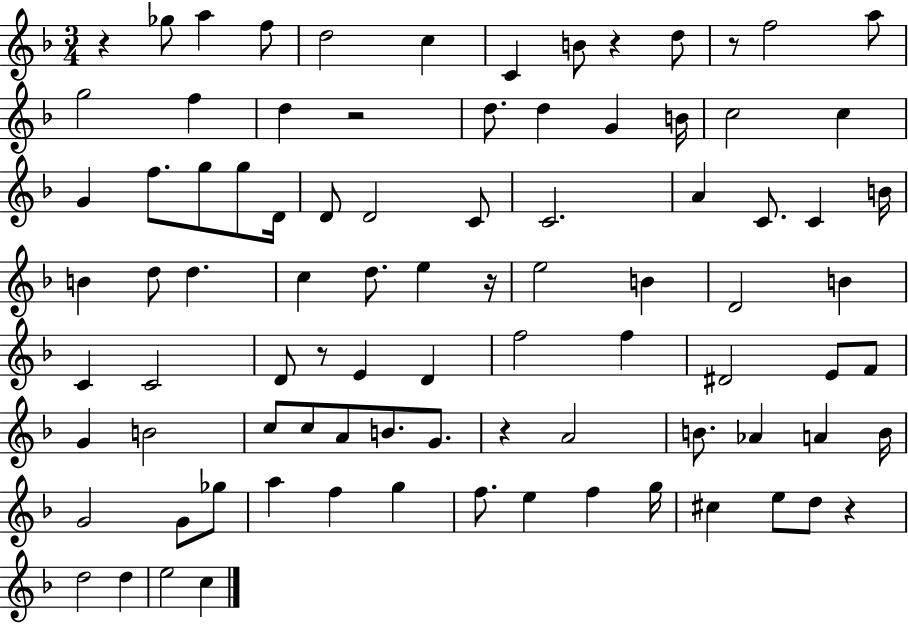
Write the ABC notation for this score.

X:1
T:
M:3/4
L:1/8
K:F
z2 _g a2 f | d4 c2 | C2 =B z2 d | z f4 a |
g4 f2 | d2 z4 | d3/2 d2 G2 =B/2 | c4 c2 |
G2 f3/2 g g D/2 | D D4 C | C6 | A2 C3/2 C2 =B/2 |
=B2 d d3 | c2 d3/2 e2 z/2 | e4 =B2 | D4 =B2 |
C2 C4 | D z E2 D2 | f4 f2 | ^D4 E F |
G2 =B4 | c c A =B3/2 G3/2 | z2 A4 | =B3/2 _A2 =A2 =B/2 |
G4 G _g | a2 f2 g2 | f3/2 e2 f2 g/2 | ^c2 e d z2 |
d4 d2 | e4 c2 |]